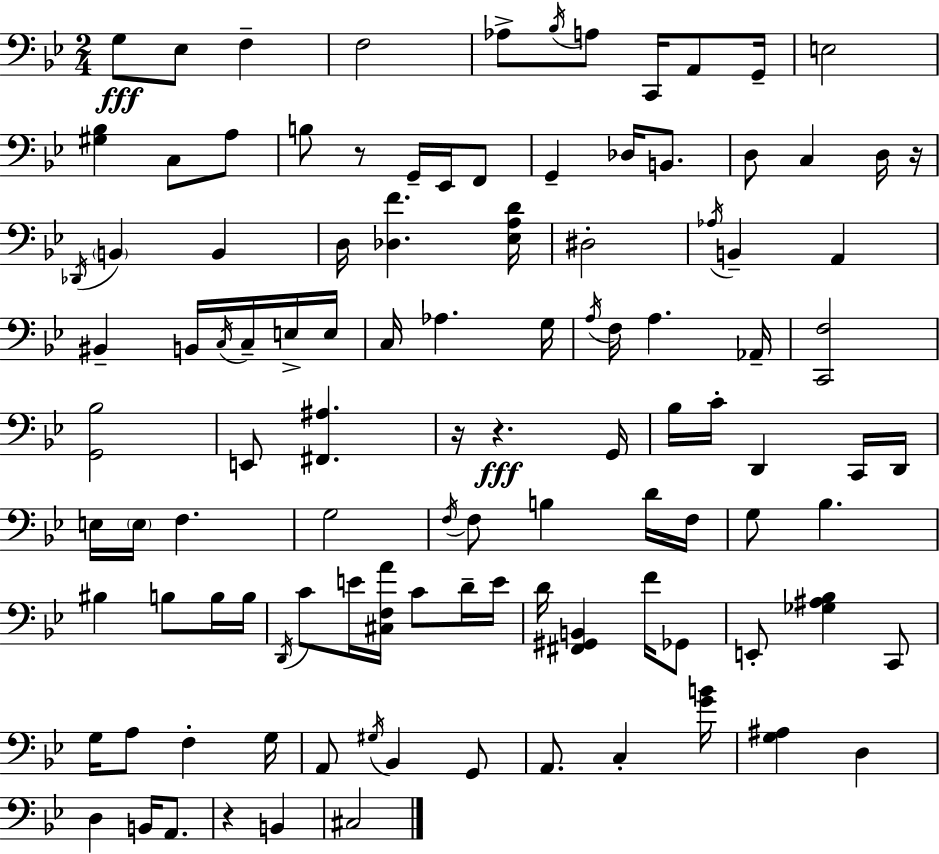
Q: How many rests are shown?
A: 5